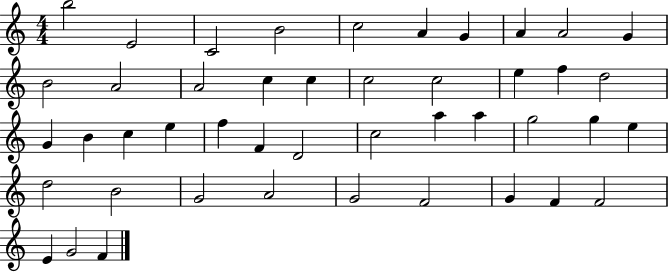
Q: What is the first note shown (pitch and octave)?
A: B5